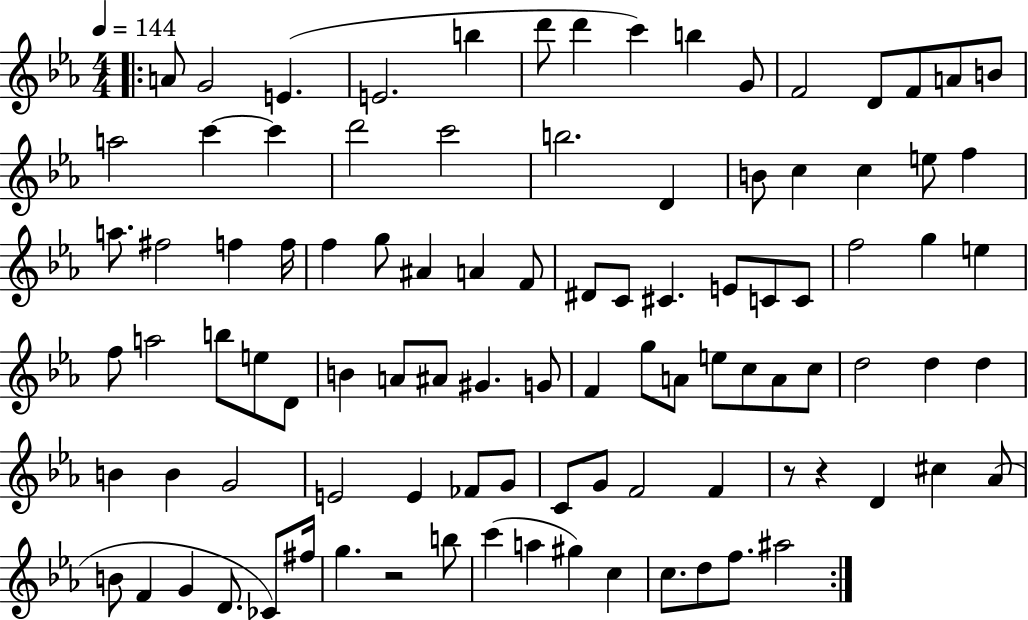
A4/e G4/h E4/q. E4/h. B5/q D6/e D6/q C6/q B5/q G4/e F4/h D4/e F4/e A4/e B4/e A5/h C6/q C6/q D6/h C6/h B5/h. D4/q B4/e C5/q C5/q E5/e F5/q A5/e. F#5/h F5/q F5/s F5/q G5/e A#4/q A4/q F4/e D#4/e C4/e C#4/q. E4/e C4/e C4/e F5/h G5/q E5/q F5/e A5/h B5/e E5/e D4/e B4/q A4/e A#4/e G#4/q. G4/e F4/q G5/e A4/e E5/e C5/e A4/e C5/e D5/h D5/q D5/q B4/q B4/q G4/h E4/h E4/q Fb4/e G4/e C4/e G4/e F4/h F4/q R/e R/q D4/q C#5/q Ab4/e B4/e F4/q G4/q D4/e. Cb4/e F#5/s G5/q. R/h B5/e C6/q A5/q G#5/q C5/q C5/e. D5/e F5/e. A#5/h